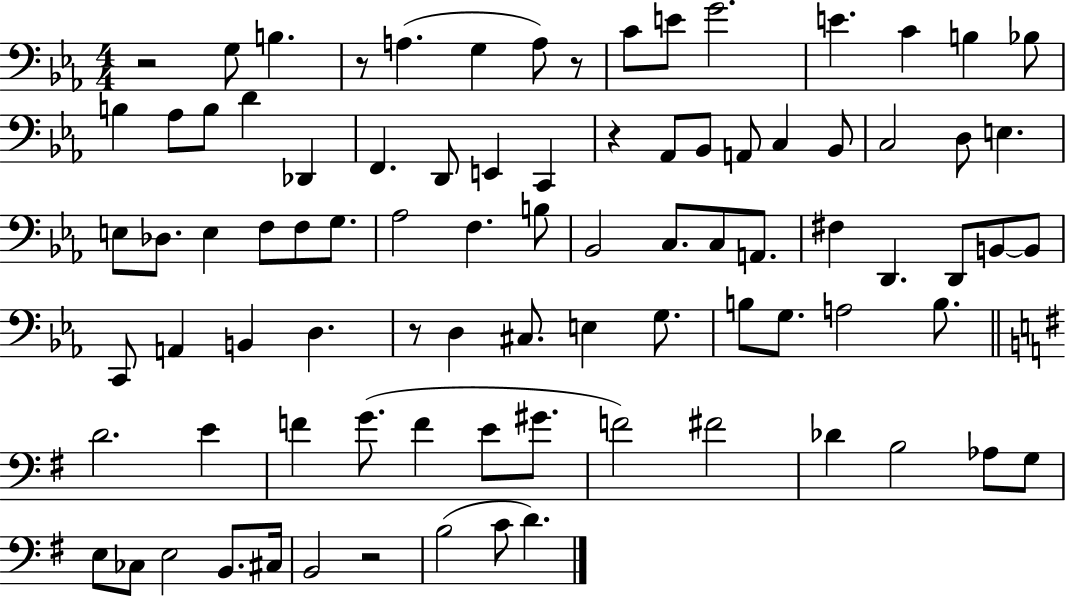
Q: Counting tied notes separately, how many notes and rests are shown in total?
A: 87